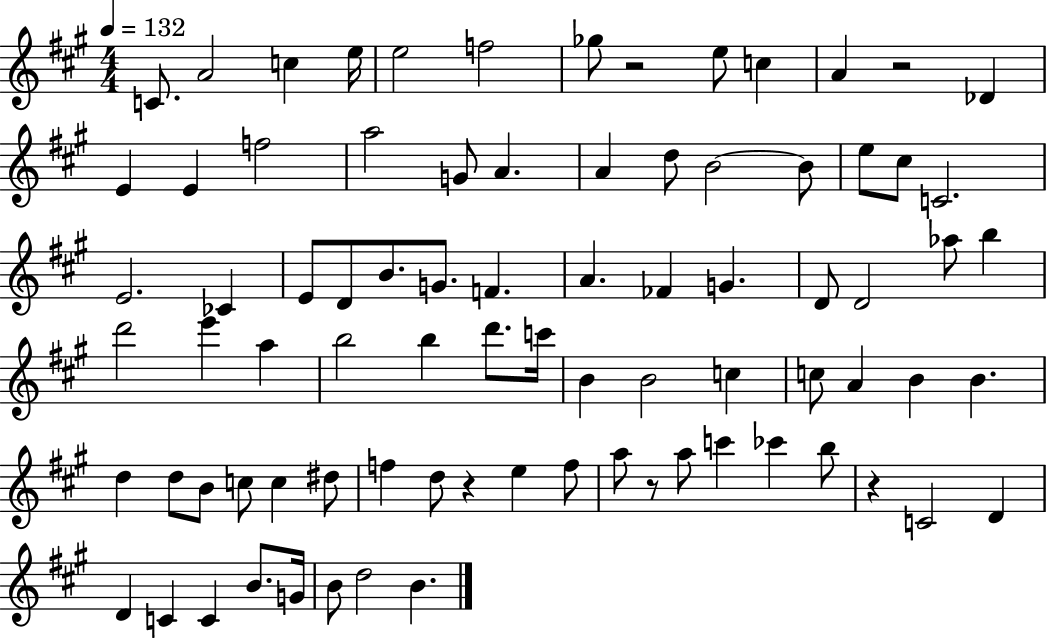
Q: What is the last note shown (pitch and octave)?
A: B4